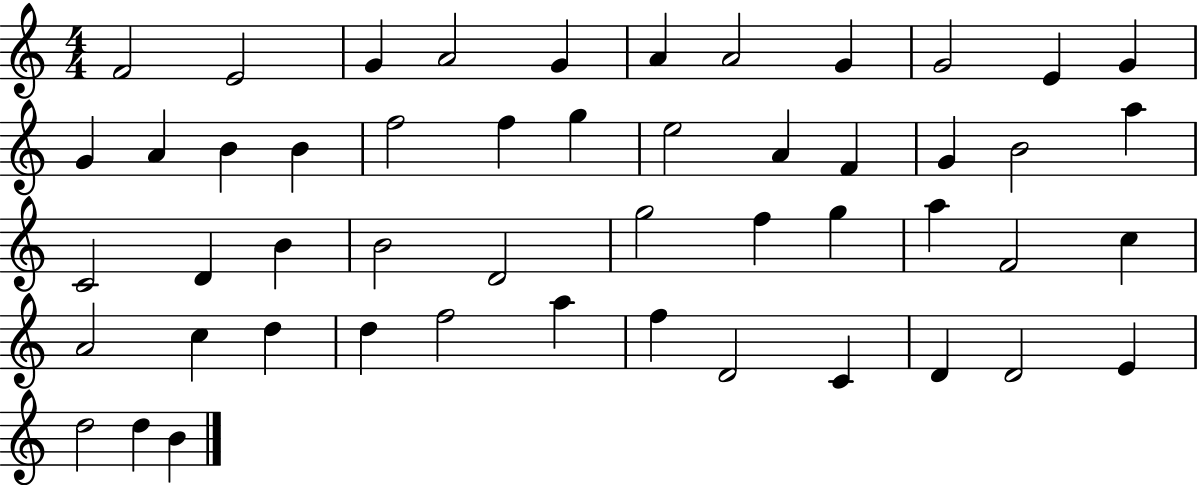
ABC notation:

X:1
T:
M:4/4
L:1/8
K:C
F4 E4 | G2 A4 G2 | A2 A4 G2 | G4 E2 G2 |
G2 A2 B2 B2 | f4 f2 g2 | e4 A2 F2 | G2 B4 a2 |
C4 D2 B2 | B4 D4 | g4 f2 g2 | a2 F4 c2 |
A4 c2 d2 | d2 f4 a2 | f2 D4 C2 | D2 D4 E2 |
d4 d2 B2 |]